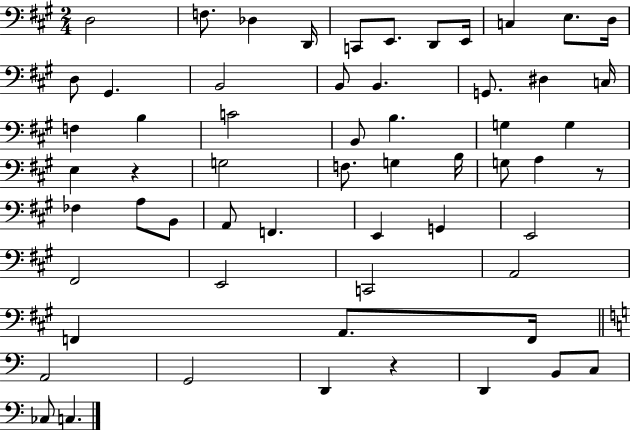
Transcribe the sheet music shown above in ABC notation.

X:1
T:
M:2/4
L:1/8
K:A clef=bass
D,4 | =F,3/2 _D,2 =D,,/2 | =C,, E,,3/2 D,, E,,/2 | =C,2 E,3/2 D,/2 |
D, G,,3 | B,,4 | B,, B,,3 | =G,,3/2 ^D,2 =C,/2 |
=F,2 B,2 | =C4 | B,, B,3 | =G,2 =G,2 |
E,2 z2 | =G,4 | =F,3/2 =G,2 B,/2 | =G, A,2 z |
_F,2 A, B,, | A,, =F,,3 | E,,2 =G,,2 | E,,4 |
F,,4 | E,,4 | =C,,4 | A,,4 |
=F,,2 A,,3/2 =F,,/2 ||
K:C clef=bass
A,,4 | G,,4 | D,,2 z2 | D,,2 B,, C, |
_C, =C,3 |]